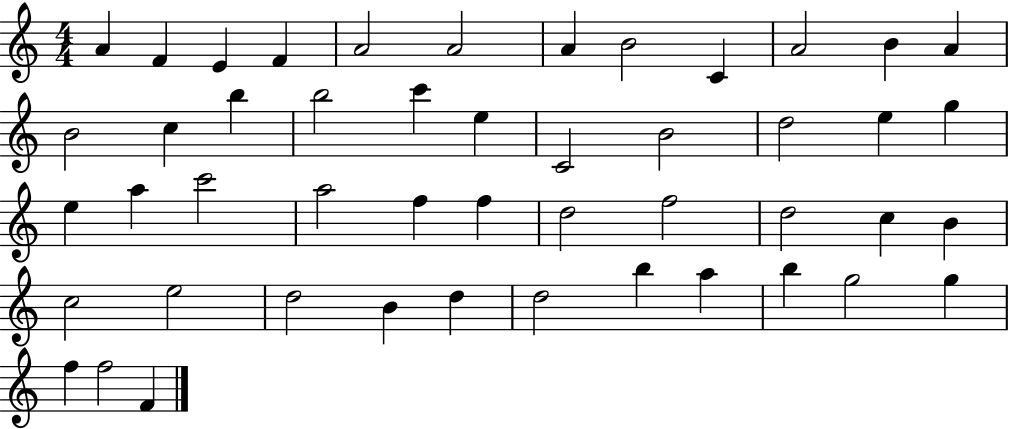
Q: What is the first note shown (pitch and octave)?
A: A4